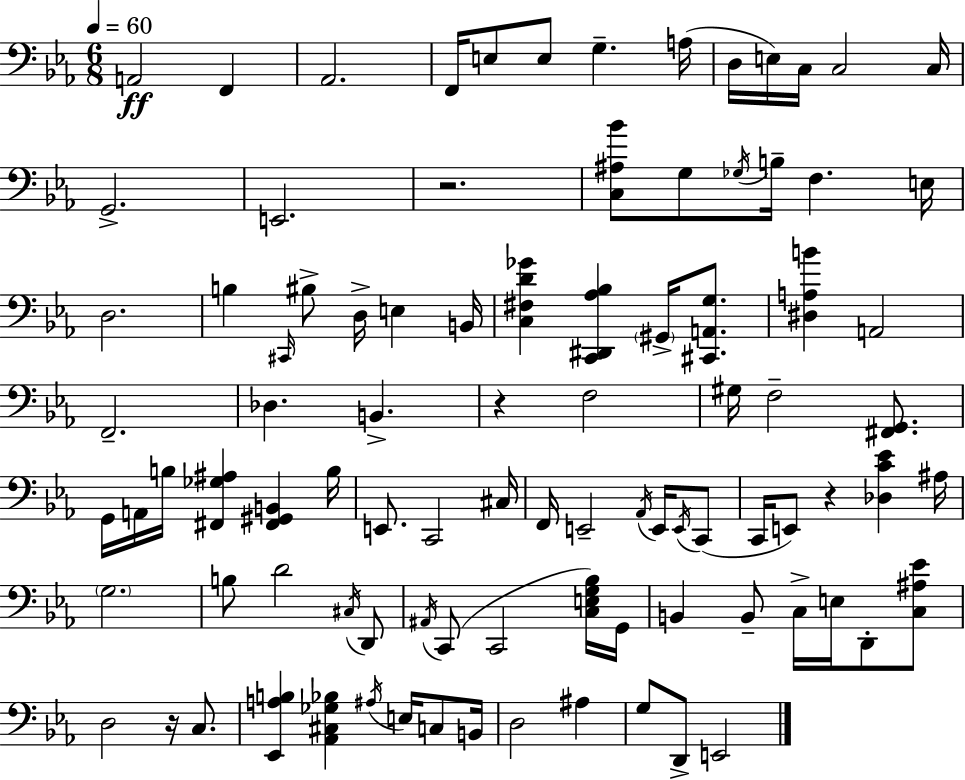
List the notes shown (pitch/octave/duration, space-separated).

A2/h F2/q Ab2/h. F2/s E3/e E3/e G3/q. A3/s D3/s E3/s C3/s C3/h C3/s G2/h. E2/h. R/h. [C3,A#3,Bb4]/e G3/e {Gb3/s} B3/s F3/q. E3/s D3/h. B3/q {C#2/s} B#3/e D3/s E3/q B2/s [C3,F#3,D4,Gb4]/q [C2,D#2,Ab3,Bb3]/q G#2/s [C#2,A2,G3]/e. [D#3,A3,B4]/q A2/h F2/h. Db3/q. B2/q. R/q F3/h G#3/s F3/h [F#2,G2]/e. G2/s A2/s B3/s [F#2,Gb3,A#3]/q [F#2,G#2,B2]/q B3/s E2/e. C2/h C#3/s F2/s E2/h {Ab2/s} E2/s {E2/s} C2/e C2/s E2/e R/q [Db3,C4,Eb4]/q A#3/s G3/h. B3/e D4/h {C#3/s} D2/e {A#2/s} C2/e C2/h [C3,E3,G3,Bb3]/s G2/s B2/q B2/e C3/s E3/s D2/e [C3,A#3,Eb4]/e D3/h R/s C3/e. [Eb2,A3,B3]/q [Ab2,C#3,Gb3,Bb3]/q {A#3/s} E3/s C3/e B2/s D3/h A#3/q G3/e D2/e E2/h